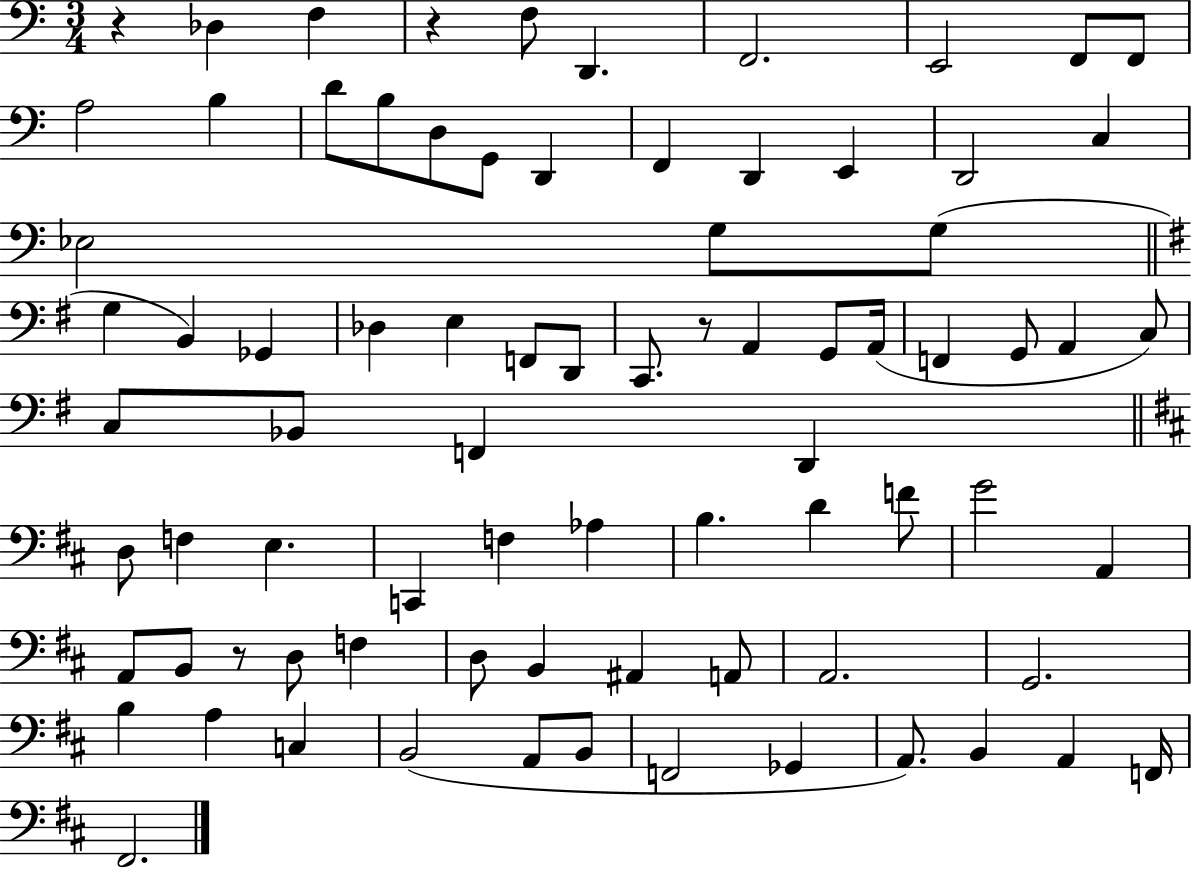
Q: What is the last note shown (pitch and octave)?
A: F#2